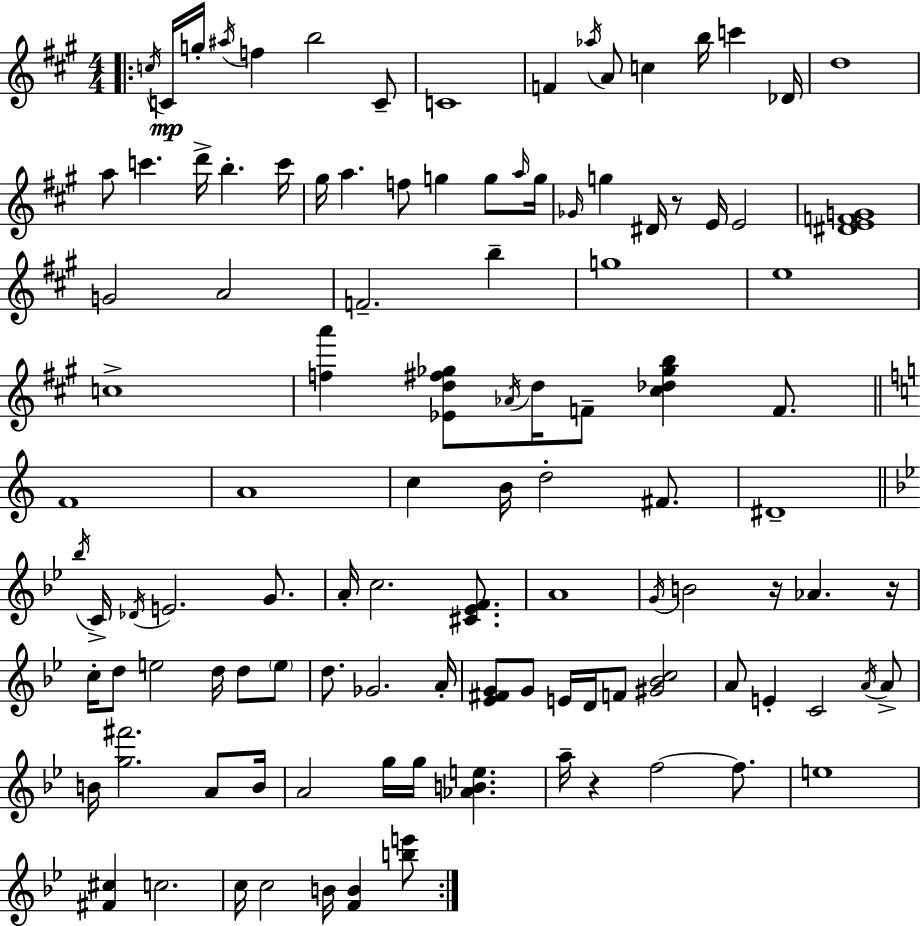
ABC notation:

X:1
T:
M:4/4
L:1/8
K:A
|: {/=c/2} !mp!=C/2 .=g/2 {/^a/2} =f2 b4 !tenuto!=C | =C8 | =F2 {/_a/2} =A =c2 b/2 =c'2 _D/2 | d8 |
a =c'3 !accent!d'/2 .b3 =c'/2 | g/2 a3 =f =g2 =g {a/2} =g/2 | {_G/2} =g2 ^D/2 z E/2 E4 | [^DE=F=G]8 |
=G4 A4 | !tenuto!=F6 !tenuto!b2 | =g8 | e8 |
!accent!=c8 | [=fa']2 [_Ed^f_g] {/_A/2} d/2 !tenuto!=F [c_d_gb]2 =F3/2 ||
K:Am
F8 | A8 | c2 B/2 .d4 ^F3/2 | !tenuto!^D8 ||
K:Gm
{/b/2} !accent!C/2 {/_D/2} =E6 G3/2 | .A/2 c6 [^CEF]3/2 | A8 | {/G/2} =B4 z/2 _A3 z/2 |
.c/2 d =e4 d/2 d =e | d3/2 _G6 .A/2 | [E^FG] G =E/2 D/2 =F [^GBc]4 | A .=E2 C4 {/A/2} !accent!A |
=B/2 [g^f']6 A =B/2 | A4 g/2 g/2 [_A=B=e]3 | !tenuto!a/2 z2 f4- f3/2 | =e8 |
[^F^c]2 =c6 | c/2 c4 =B/2 [F=B]2 [=b=e'] :|